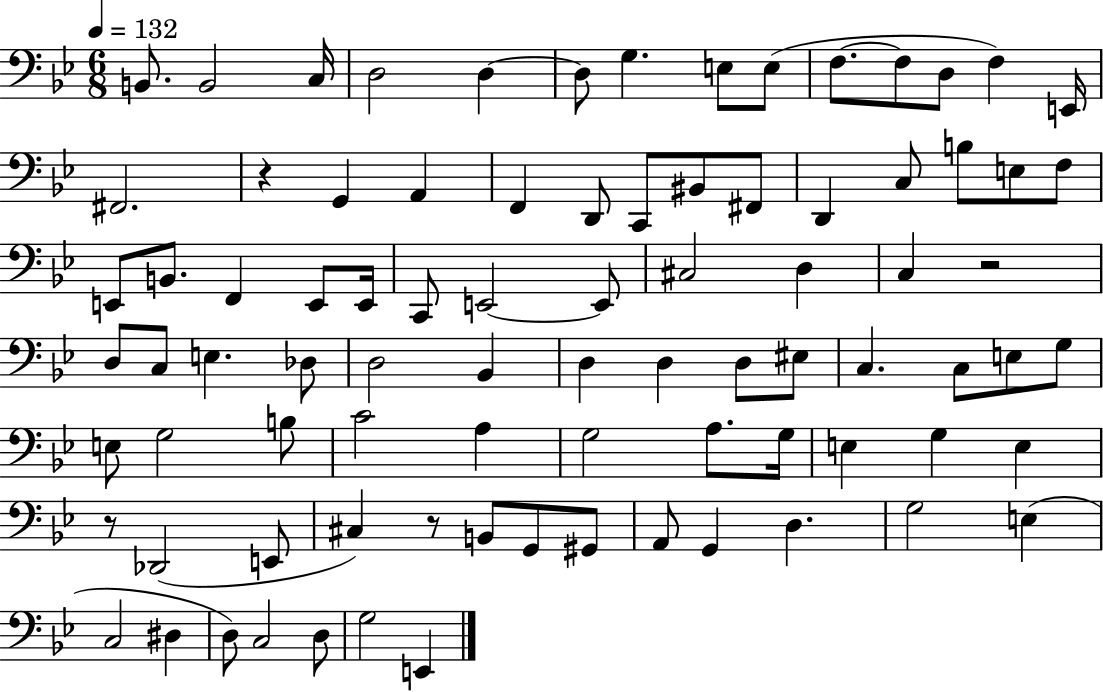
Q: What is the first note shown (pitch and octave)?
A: B2